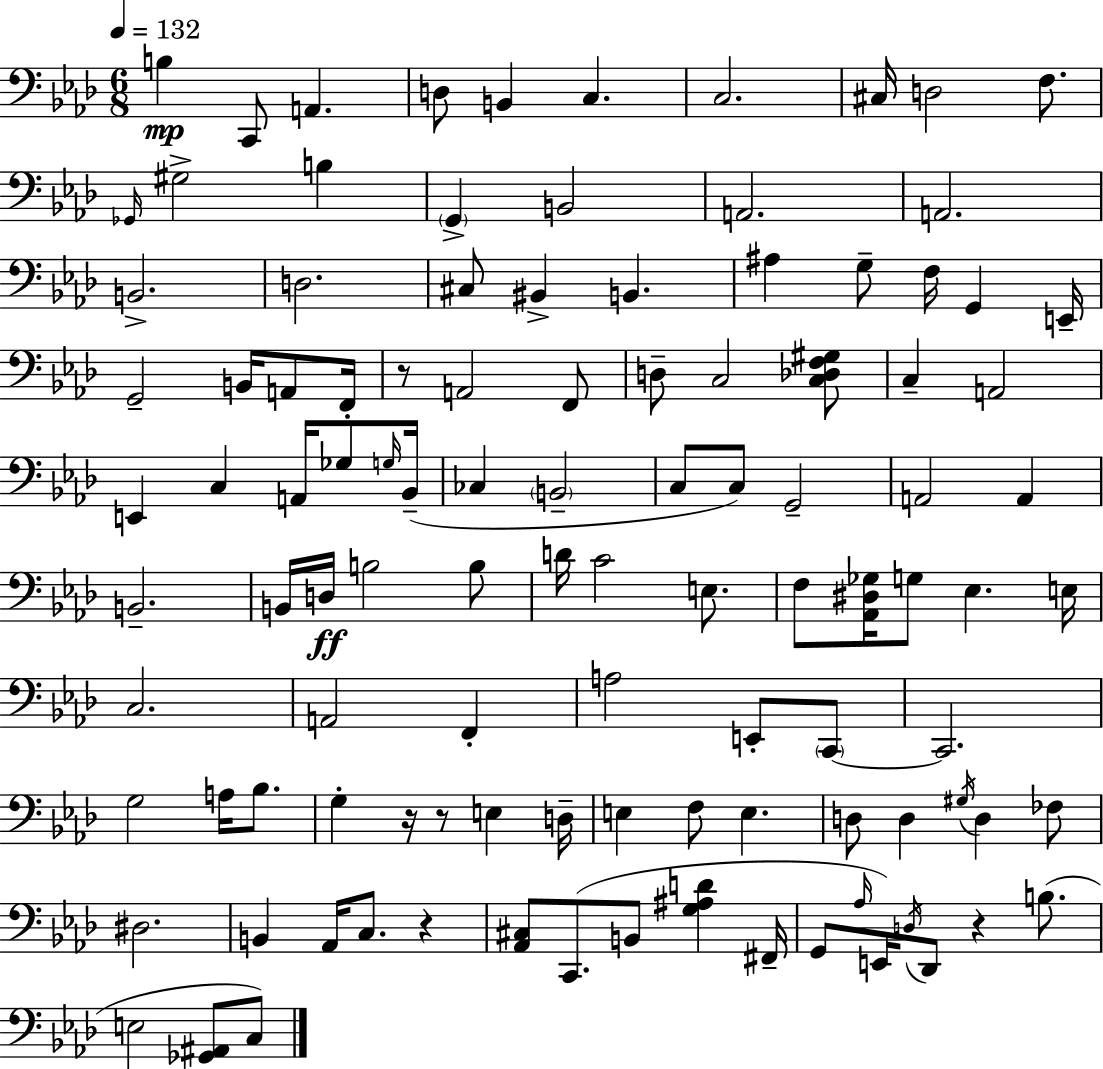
{
  \clef bass
  \numericTimeSignature
  \time 6/8
  \key f \minor
  \tempo 4 = 132
  b4\mp c,8 a,4. | d8 b,4 c4. | c2. | cis16 d2 f8. | \break \grace { ges,16 } gis2-> b4 | \parenthesize g,4-> b,2 | a,2. | a,2. | \break b,2.-> | d2. | cis8 bis,4-> b,4. | ais4 g8-- f16 g,4 e,16-- | \break g,2-- b,16 a,8 f,16-. | r8 a,2 f,8 | d8-- c2 <c des f gis>8 | c4-- a,2 | \break e,4 c4 a,16 ges8 \grace { g16 }( bes,16-- | ces4 \parenthesize b,2-- | c8 c8) g,2-- | a,2 a,4 | \break b,2.-- | b,16 d16\ff b2 b8 | d'16 c'2 e8. | f8 <aes, dis ges>16 g8 ees4. e16 | \break c2. | a,2 f,4-. | a2 e,8-. \parenthesize c,8~ | c,2. | \break g2 a16 bes8. | g4-. r16 r8 e4 d16-- | e4 f8 e4. | d8 d4 \acciaccatura { gis16 } d4 fes8 | \break dis2. | b,4 aes,16 c8. r4 | <aes, cis>8 c,8.( b,8 <g ais d'>4 fis,16-- | g,8 \grace { aes16 }) e,16 \acciaccatura { d16 } des,8 r4 b8.( | \break e2 <ges, ais,>8 c8) | \bar "|."
}